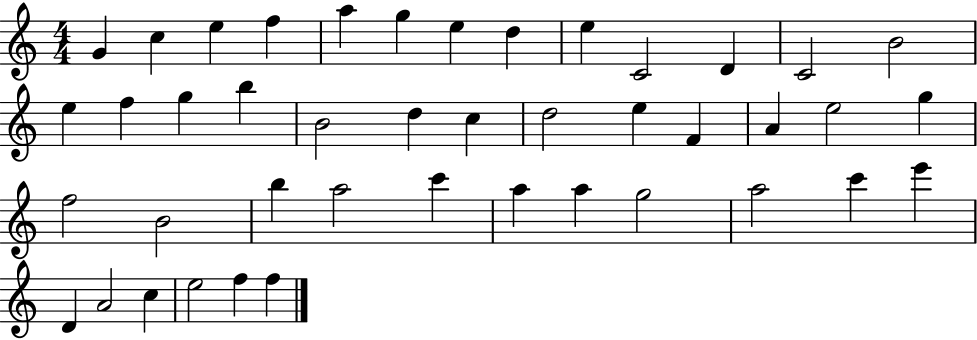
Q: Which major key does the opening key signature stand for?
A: C major